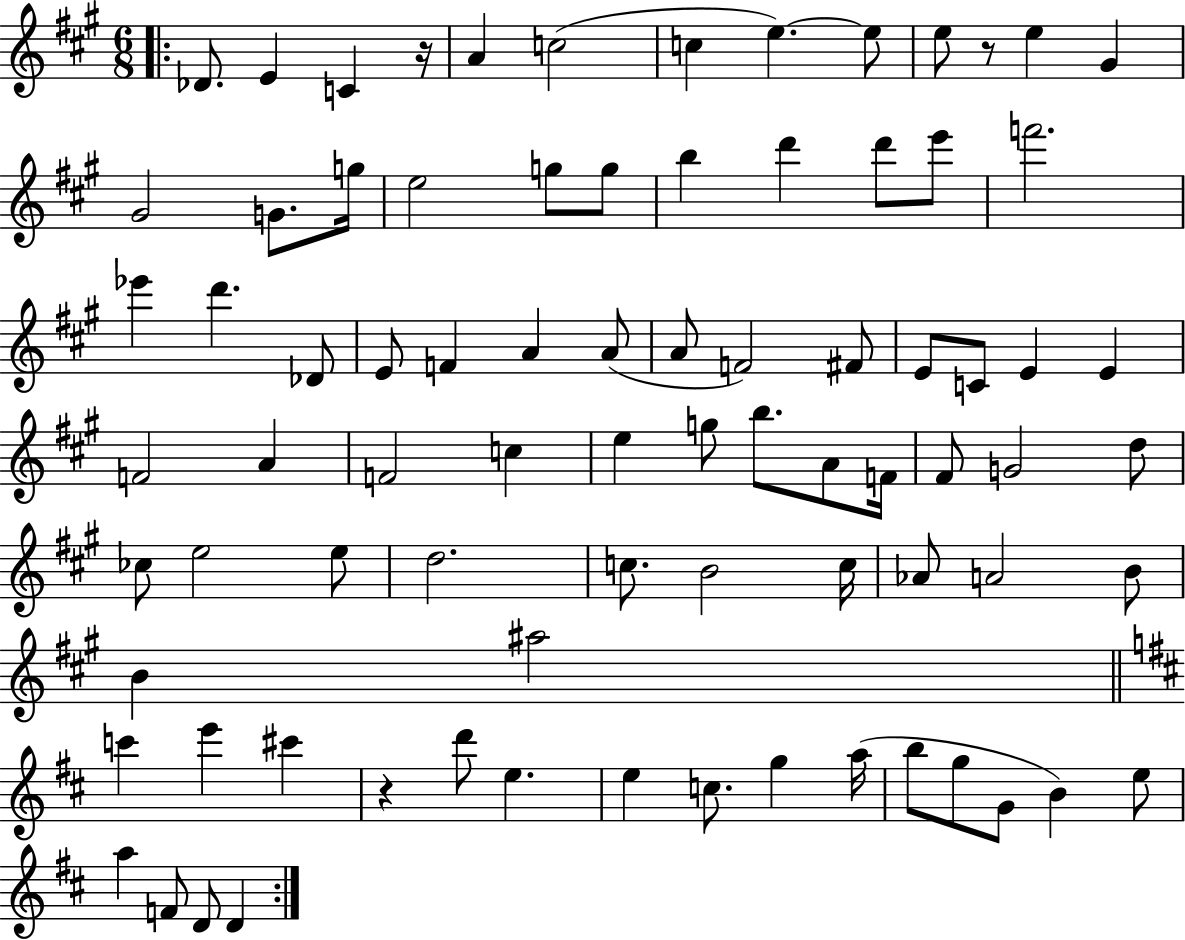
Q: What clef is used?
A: treble